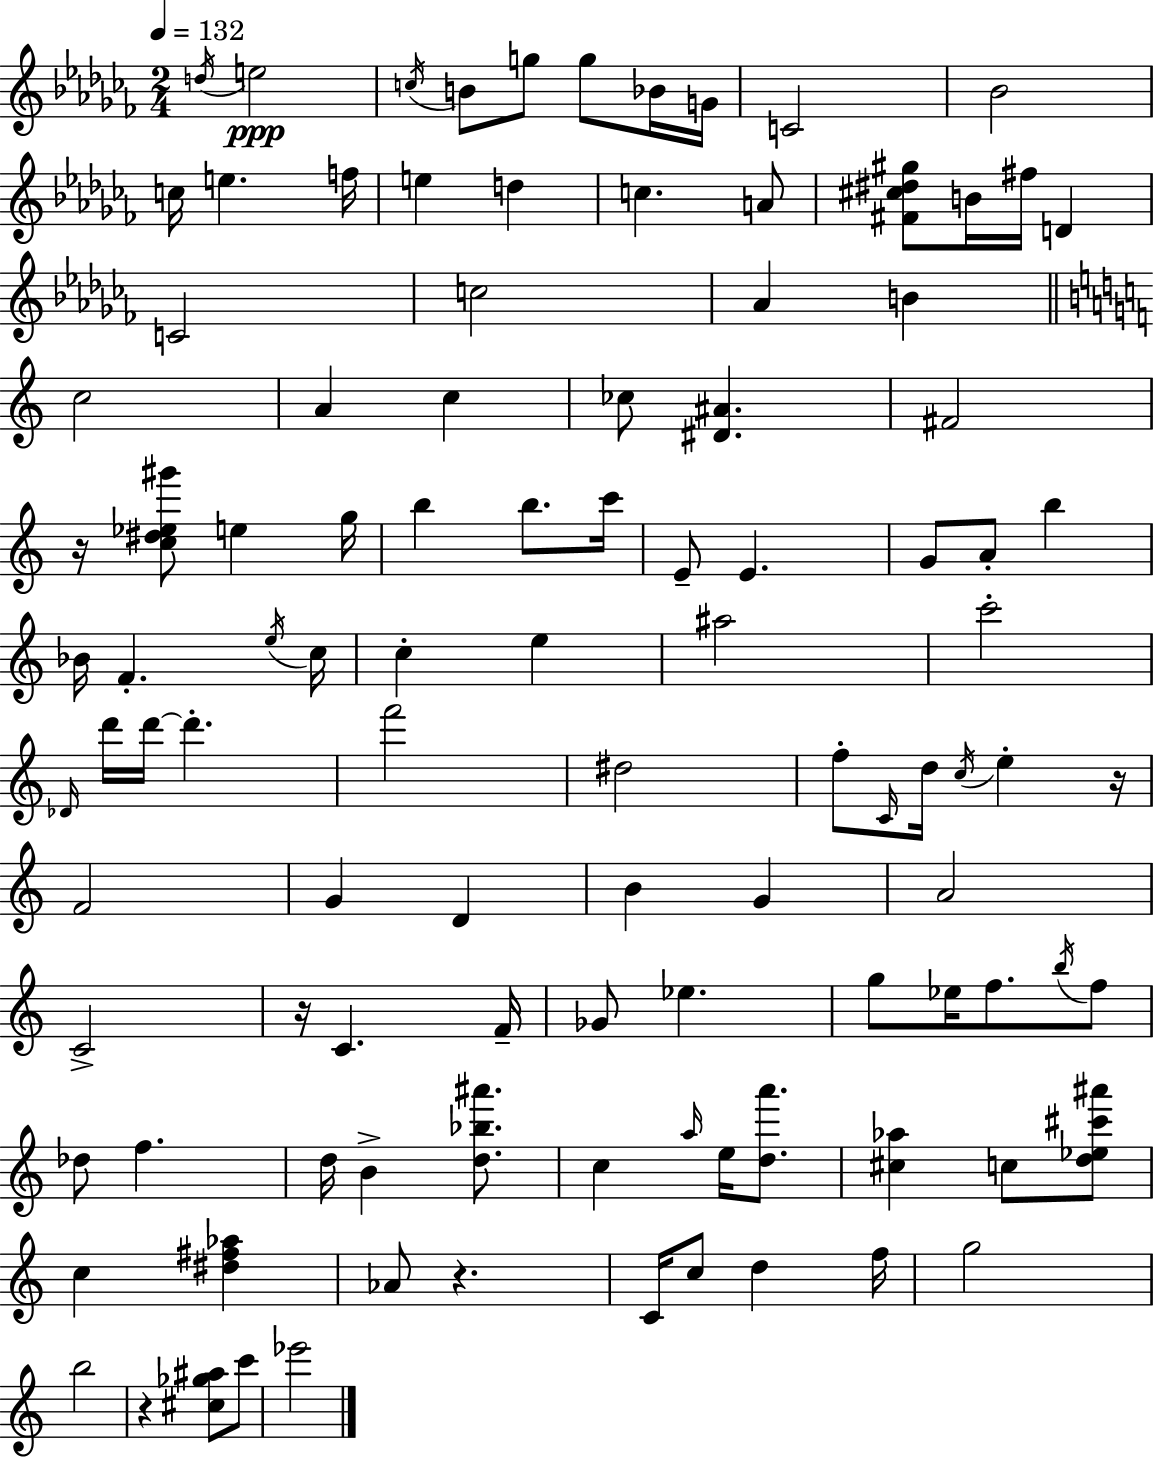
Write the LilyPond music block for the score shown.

{
  \clef treble
  \numericTimeSignature
  \time 2/4
  \key aes \minor
  \tempo 4 = 132
  \acciaccatura { d''16 }\ppp e''2 | \acciaccatura { c''16 } b'8 g''8 g''8 bes'16 g'16 | c'2 | bes'2 | \break c''16 e''4. f''16 | e''4 d''4 | c''4. a'8 | <fis' cis'' dis'' gis''>8 b'16 fis''16 d'4 | \break c'2 | c''2 | aes'4 b'4 | \bar "||" \break \key a \minor c''2 | a'4 c''4 | ces''8 <dis' ais'>4. | fis'2 | \break r16 <c'' dis'' ees'' gis'''>8 e''4 g''16 | b''4 b''8. c'''16 | e'8-- e'4. | g'8 a'8-. b''4 | \break bes'16 f'4.-. \acciaccatura { e''16 } c''16 | c''4-. e''4 | ais''2 | c'''2-. | \break \grace { des'16 } d'''16 d'''16~ d'''4.-. | f'''2 | dis''2 | f''8-. \grace { c'16 } d''16 \acciaccatura { c''16 } e''4-. r16 | \break f'2 | g'4 d'4 | b'4 g'4 | a'2 | \break c'2-> | r16 c'4. f'16-- | ges'8 ees''4. | g''8 ees''16 f''8. \acciaccatura { b''16 } f''8 | \break des''8 f''4. | d''16 b'4-> <d'' bes'' ais'''>8. | c''4 \grace { a''16 } e''16 <d'' a'''>8. | <cis'' aes''>4 c''8 <d'' ees'' cis''' ais'''>8 | \break c''4 <dis'' fis'' aes''>4 | aes'8 r4. | c'16 c''8 d''4 f''16 | g''2 | \break b''2 | r4 <cis'' ges'' ais''>8 c'''8 | ees'''2 | \bar "|."
}